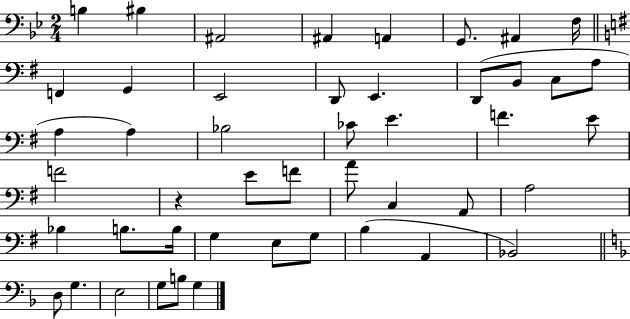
{
  \clef bass
  \numericTimeSignature
  \time 2/4
  \key bes \major
  b4 bis4 | ais,2 | ais,4 a,4 | g,8. ais,4 f16 | \break \bar "||" \break \key g \major f,4 g,4 | e,2 | d,8 e,4. | d,8( b,8 c8 a8 | \break a4 a4) | bes2 | ces'8 e'4. | f'4. e'8 | \break f'2 | r4 e'8 f'8 | a'8 c4 a,8 | a2 | \break bes4 b8. b16 | g4 e8 g8 | b4( a,4 | bes,2) | \break \bar "||" \break \key f \major d8 g4. | e2 | g8 b8 g4 | \bar "|."
}